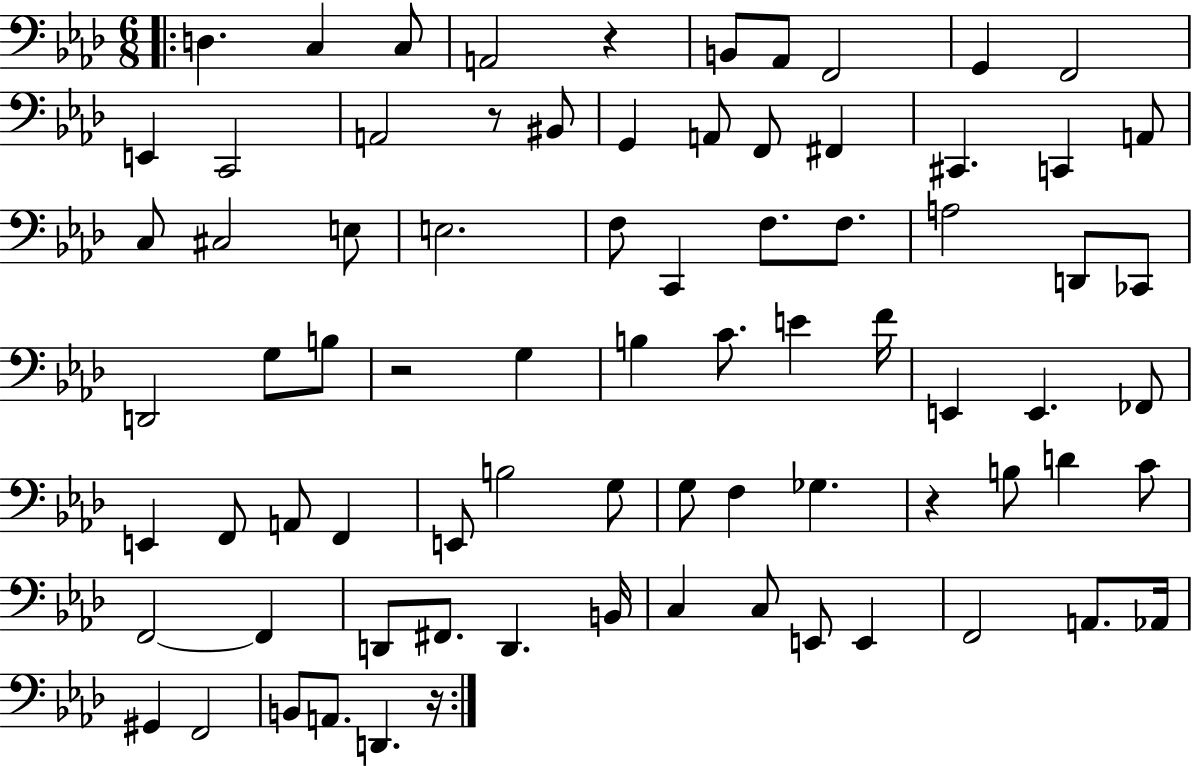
X:1
T:
M:6/8
L:1/8
K:Ab clef=bass
|: =D,3 C,2 C, | =A,,4 z2 | =B,, A,, F,,4 | G,,2 F,,4 |
=E,,2 C,,4 | =A,,4 z ^B,, | G,,2 =A,, F,, ^F,,2 | ^C,,3 =C,,2 =A,, |
C, ^C,4 =E, | =E,6 | F, C,,2 F,3/2 F,3/2 | =A,4 =D,, _C,, |
=D,,4 G, =B, | z4 G,2 | =B,2 C3/2 =E2 F/2 | =E,,2 =E,,3 _F,, |
=E,,2 F,, =A,, F,,2 | =E,, =B,4 G, | G, F,2 _G,3 | z2 =B, =D2 C |
F,,4- F,,2 | =D,, ^F,,3/2 =D,,3 =B,,/2 | C,2 C, =E,, =E,,2 | F,,4 =A,,3/2 _A,,/2 |
^G,,2 F,,4 | =B,, =A,,3/2 =D,,3 z/2 :|